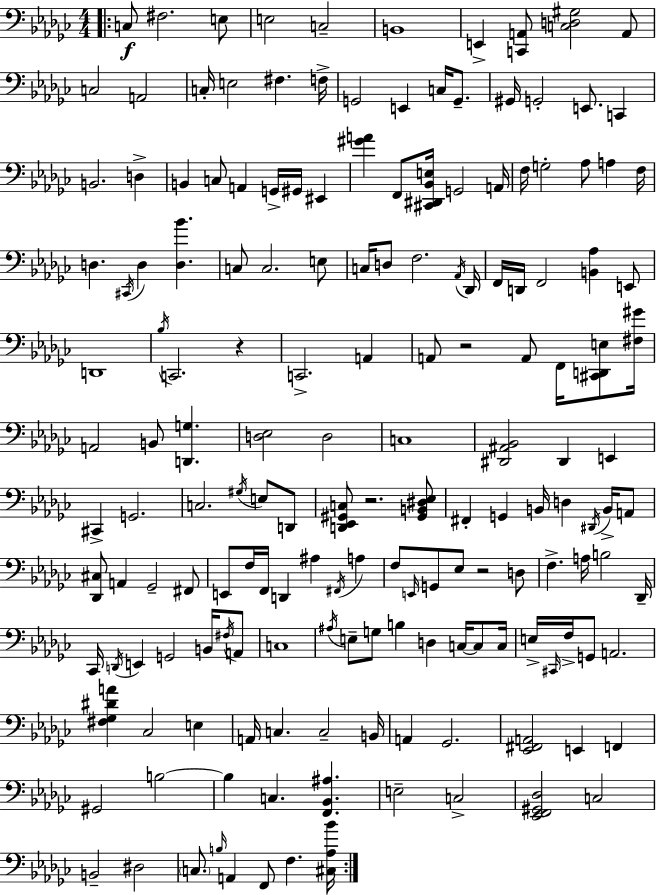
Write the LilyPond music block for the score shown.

{
  \clef bass
  \numericTimeSignature
  \time 4/4
  \key ees \minor
  \repeat volta 2 { \bar ".|:" c8\f fis2. e8 | e2 c2-- | b,1 | e,4-> <c, a,>8 <c d gis>2 a,8 | \break c2 a,2 | c16-. e2 fis4. f16-> | g,2 e,4 c16 g,8.-- | gis,16 g,2-. e,8. c,4 | \break b,2. d4-> | b,4 c8 a,4 g,16-> gis,16 eis,4 | <gis' a'>4 f,8 <cis, dis, bes, e>16 g,2 a,16 | f16 g2-. aes8 a4 f16 | \break d4. \acciaccatura { cis,16 } d4 <d bes'>4. | c8 c2. e8 | c16 d8 f2. \acciaccatura { aes,16 } des,16 | f,16 d,16 f,2 <b, aes>4 e,8 | \break d,1 | \acciaccatura { bes16 } c,2. r4 | c,2.-> a,4 | a,8 r2 a,8 f,16 <cis, d, e>8 <fis gis'>16 | \break a,2 b,8 <d, g>4. | <d ees>2 d2 | c1 | <dis, ais, bes,>2 dis,4 e,4 | \break cis,4-> g,2. | c2. \acciaccatura { gis16 } e8 d,8 | <d, ees, gis, c>8 r2. <gis, b, dis ees>8 | fis,4-. g,4 b,16 d4 \acciaccatura { dis,16 } b,16-> a,8 | \break <des, cis>8 a,4 ges,2-- fis,8 | e,8 f16 f,16 d,4 ais4 \acciaccatura { fis,16 } a4 | f8 \grace { e,16 } g,8 ees8 r2 d8 | f4.-> a16 b2 des,16-- | \break ces,16 \acciaccatura { d,16 } e,4 g,2 b,16 \acciaccatura { fis16 } a,8 | c1 | \acciaccatura { ais16 } e8-- g8 b4 d4 c16~ c8 c16 | e16-> \grace { cis,16 } f16-> g,8 a,2. | \break <fis ges dis' a'>4 ces2 e4 | a,16 c4. c2-- b,16 | a,4 ges,2. | <ees, fis, a,>2 e,4 f,4 | \break gis,2 b2~ | b4 c4. <f, bes, ais>4. | e2-- c2-> | <ees, f, gis, des>2 c2 | \break b,2-- dis2 | \parenthesize c8. \grace { b16 } a,4 f,8 f4. <cis aes bes'>16 | }
}